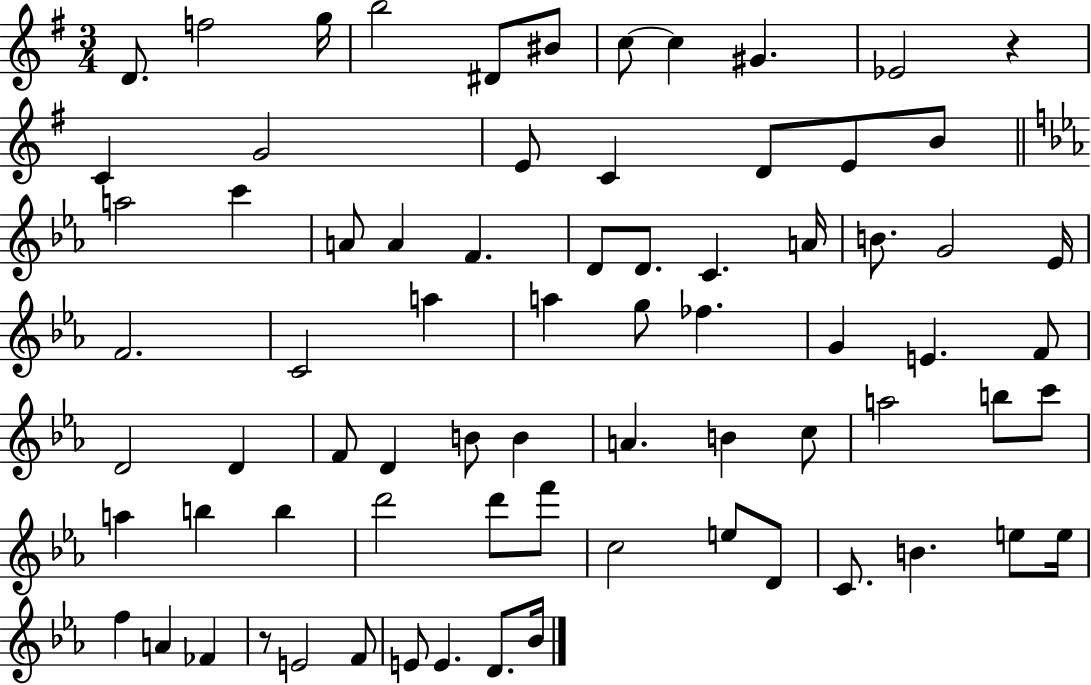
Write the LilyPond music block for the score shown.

{
  \clef treble
  \numericTimeSignature
  \time 3/4
  \key g \major
  d'8. f''2 g''16 | b''2 dis'8 bis'8 | c''8~ c''4 gis'4. | ees'2 r4 | \break c'4 g'2 | e'8 c'4 d'8 e'8 b'8 | \bar "||" \break \key c \minor a''2 c'''4 | a'8 a'4 f'4. | d'8 d'8. c'4. a'16 | b'8. g'2 ees'16 | \break f'2. | c'2 a''4 | a''4 g''8 fes''4. | g'4 e'4. f'8 | \break d'2 d'4 | f'8 d'4 b'8 b'4 | a'4. b'4 c''8 | a''2 b''8 c'''8 | \break a''4 b''4 b''4 | d'''2 d'''8 f'''8 | c''2 e''8 d'8 | c'8. b'4. e''8 e''16 | \break f''4 a'4 fes'4 | r8 e'2 f'8 | e'8 e'4. d'8. bes'16 | \bar "|."
}